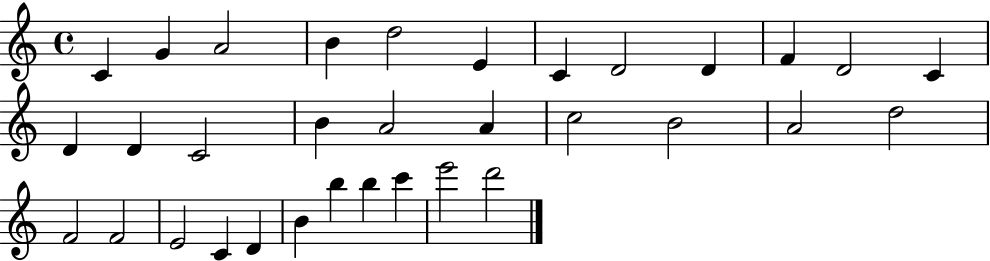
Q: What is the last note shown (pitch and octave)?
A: D6